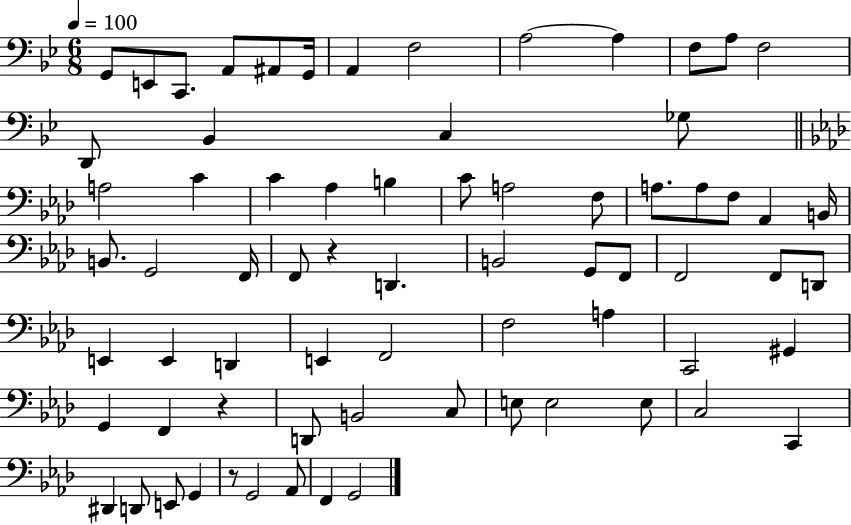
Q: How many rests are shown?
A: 3